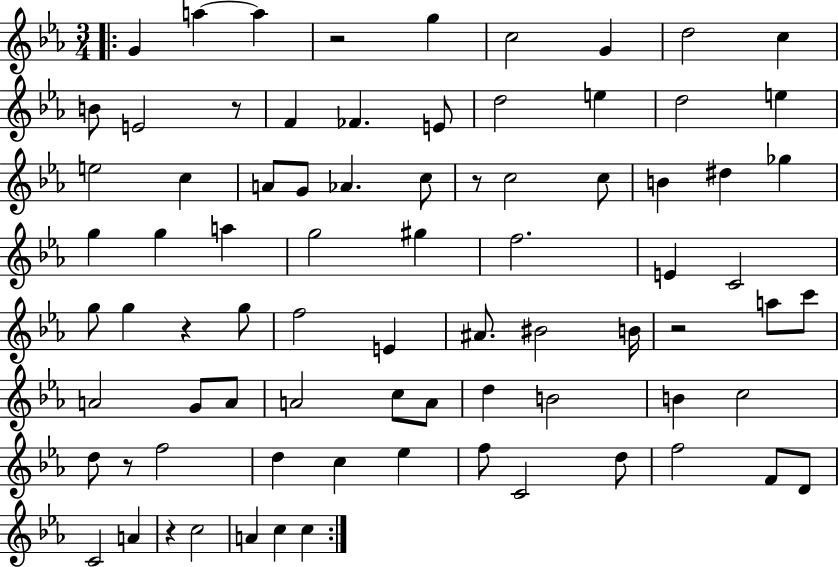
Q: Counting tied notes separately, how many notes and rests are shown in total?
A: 80